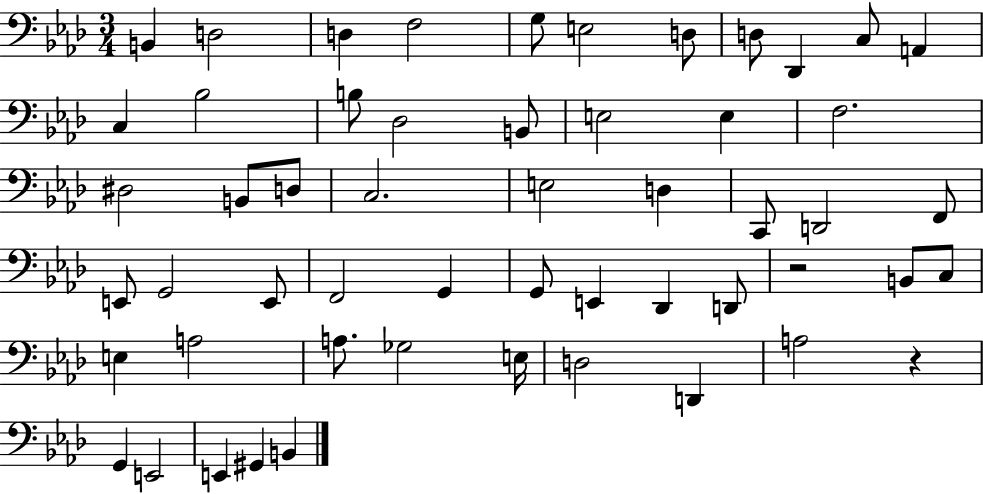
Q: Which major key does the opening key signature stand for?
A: Ab major